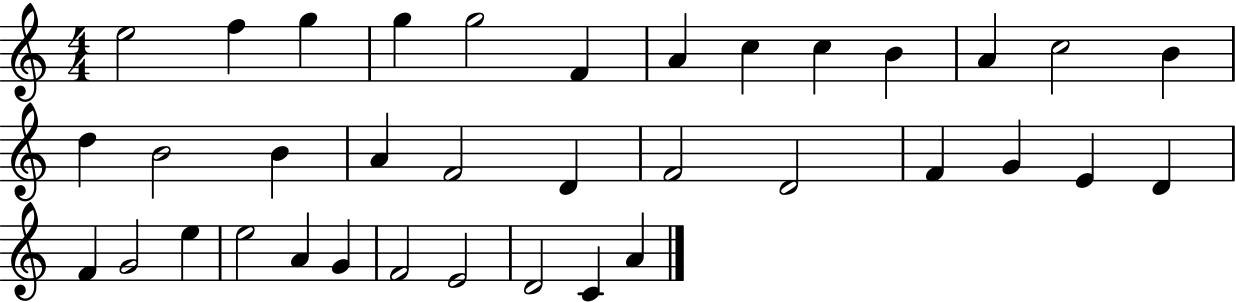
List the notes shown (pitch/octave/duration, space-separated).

E5/h F5/q G5/q G5/q G5/h F4/q A4/q C5/q C5/q B4/q A4/q C5/h B4/q D5/q B4/h B4/q A4/q F4/h D4/q F4/h D4/h F4/q G4/q E4/q D4/q F4/q G4/h E5/q E5/h A4/q G4/q F4/h E4/h D4/h C4/q A4/q